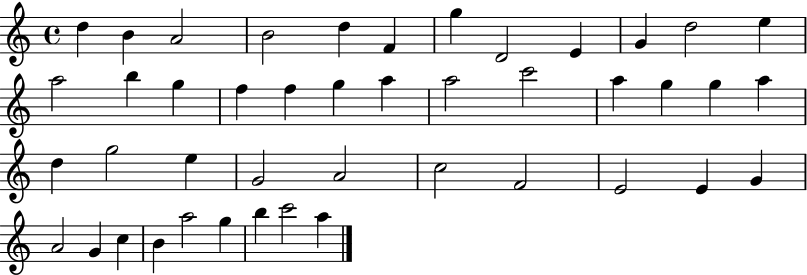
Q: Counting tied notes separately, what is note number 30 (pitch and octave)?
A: A4